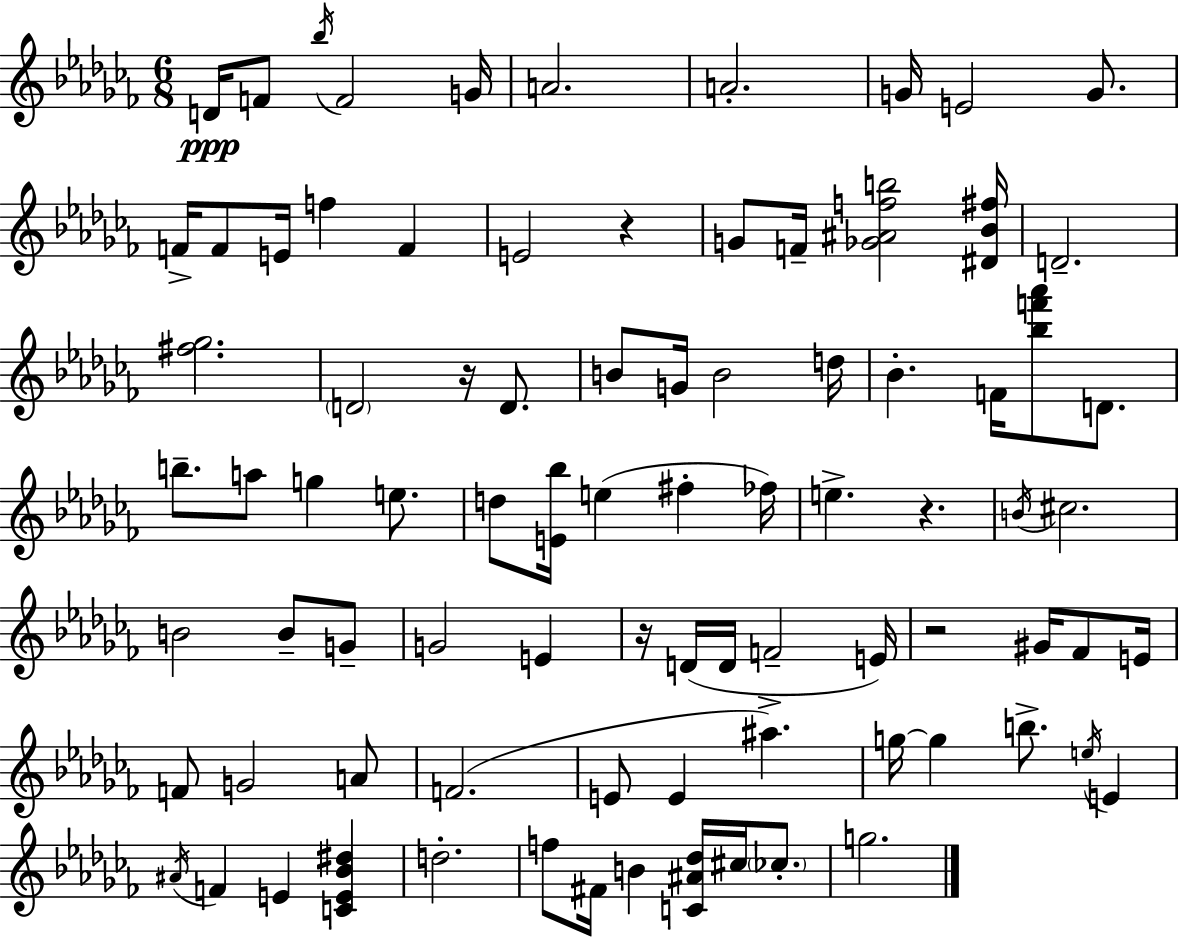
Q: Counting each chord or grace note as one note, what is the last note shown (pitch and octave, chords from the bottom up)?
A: G5